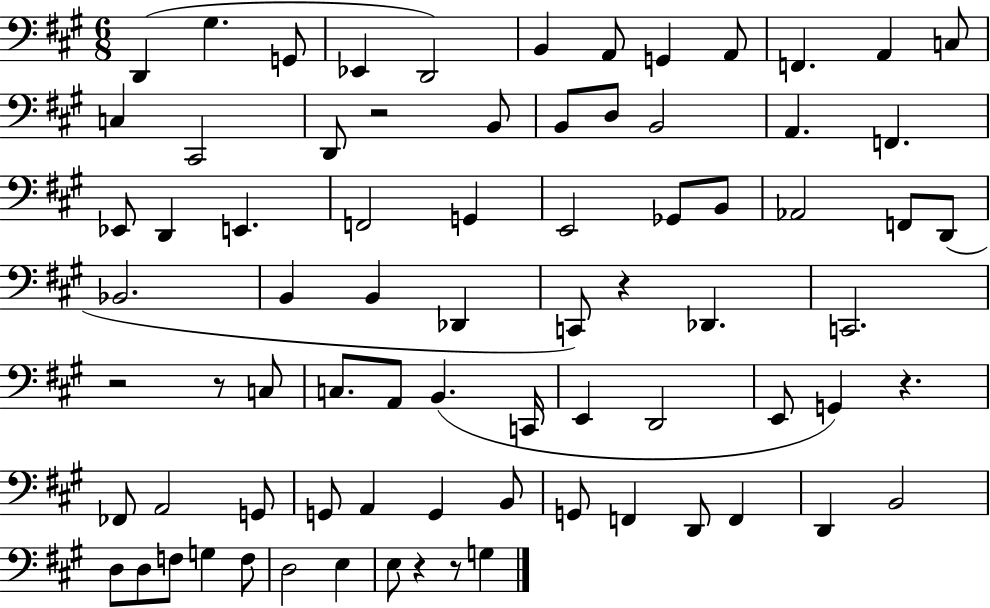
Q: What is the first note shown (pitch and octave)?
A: D2